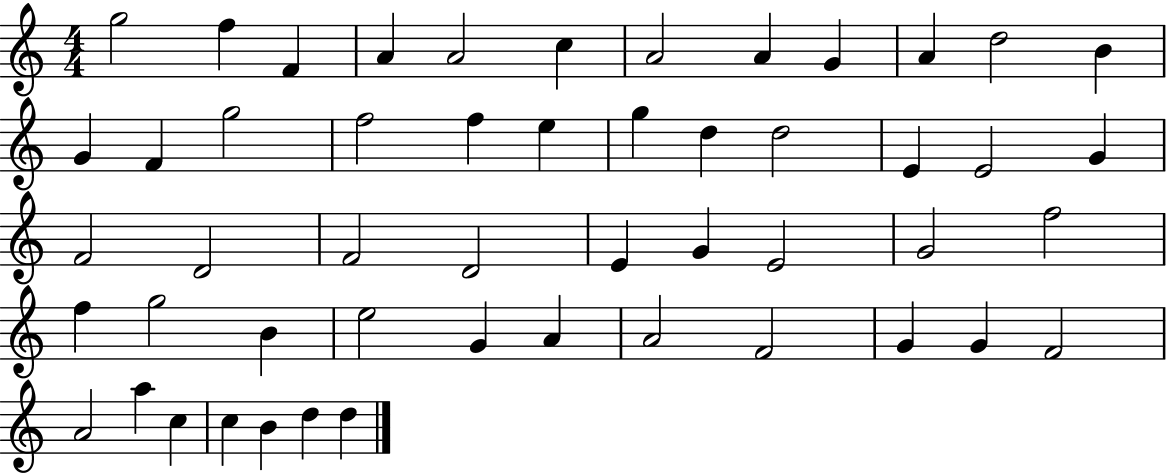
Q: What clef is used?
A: treble